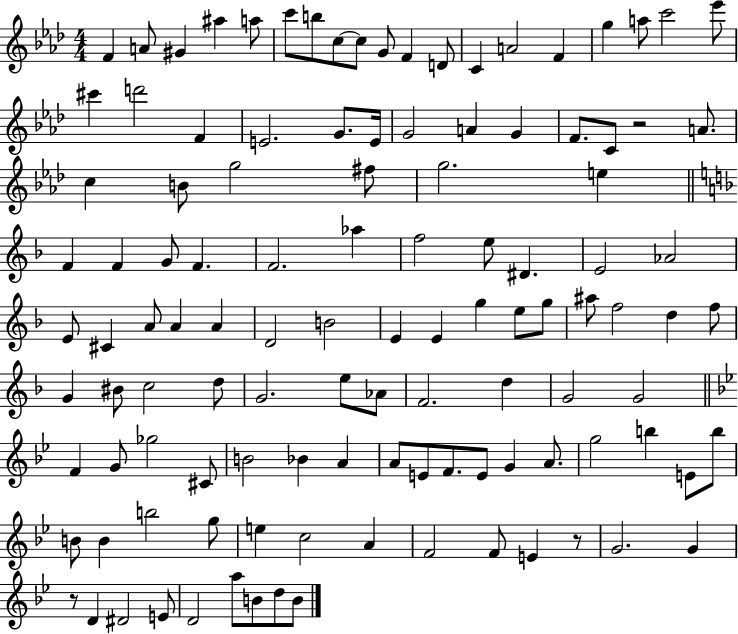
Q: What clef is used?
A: treble